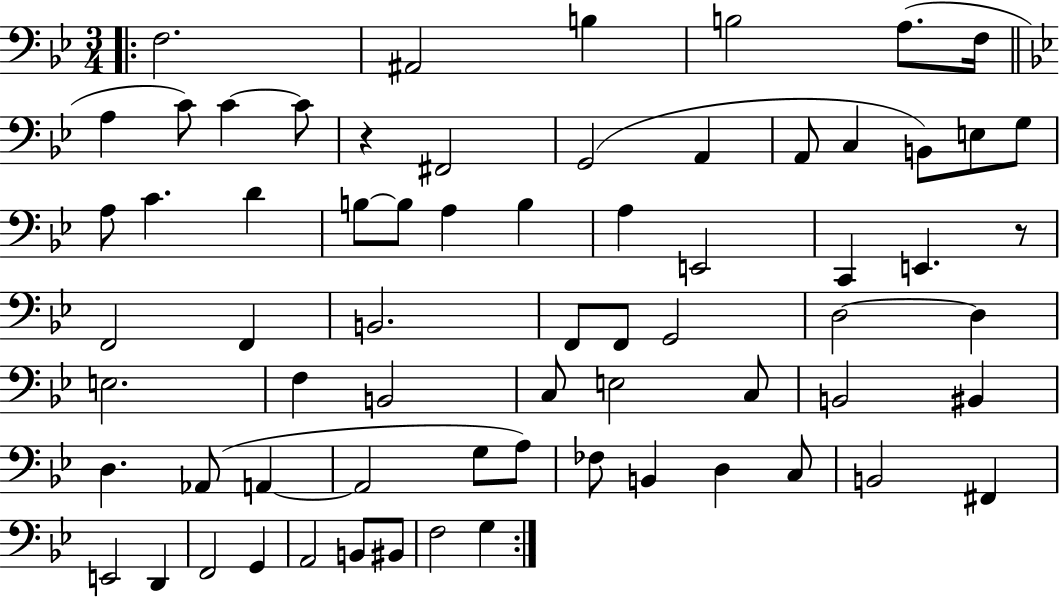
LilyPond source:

{
  \clef bass
  \numericTimeSignature
  \time 3/4
  \key bes \major
  \repeat volta 2 { \bar ".|:" f2. | ais,2 b4 | b2 a8.( f16 | \bar "||" \break \key bes \major a4 c'8) c'4~ c'8 | r4 fis,2 | g,2( a,4 | a,8 c4 b,8) e8 g8 | \break a8 c'4. d'4 | b8~ b8 a4 b4 | a4 e,2 | c,4 e,4. r8 | \break f,2 f,4 | b,2. | f,8 f,8 g,2 | d2~ d4 | \break e2. | f4 b,2 | c8 e2 c8 | b,2 bis,4 | \break d4. aes,8( a,4~ | a,2 g8 a8) | fes8 b,4 d4 c8 | b,2 fis,4 | \break e,2 d,4 | f,2 g,4 | a,2 b,8 bis,8 | f2 g4 | \break }
}